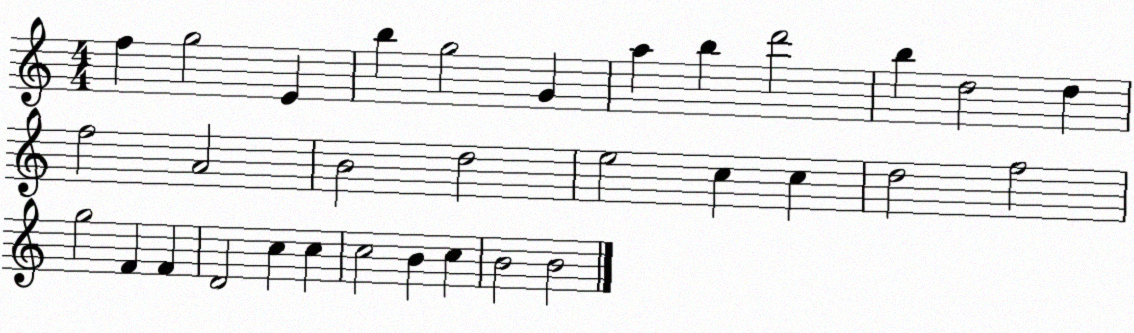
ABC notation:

X:1
T:
M:4/4
L:1/8
K:C
f2 g4 E2 | b2 g4 G2 | a2 b2 d'4 | b2 d4 d2 |
f4 A4 | B4 d4 | e4 c2 c2 | d4 f4 |
g4 F2 F2 | D4 c2 c2 | c4 B2 c2 | B4 B4 |]